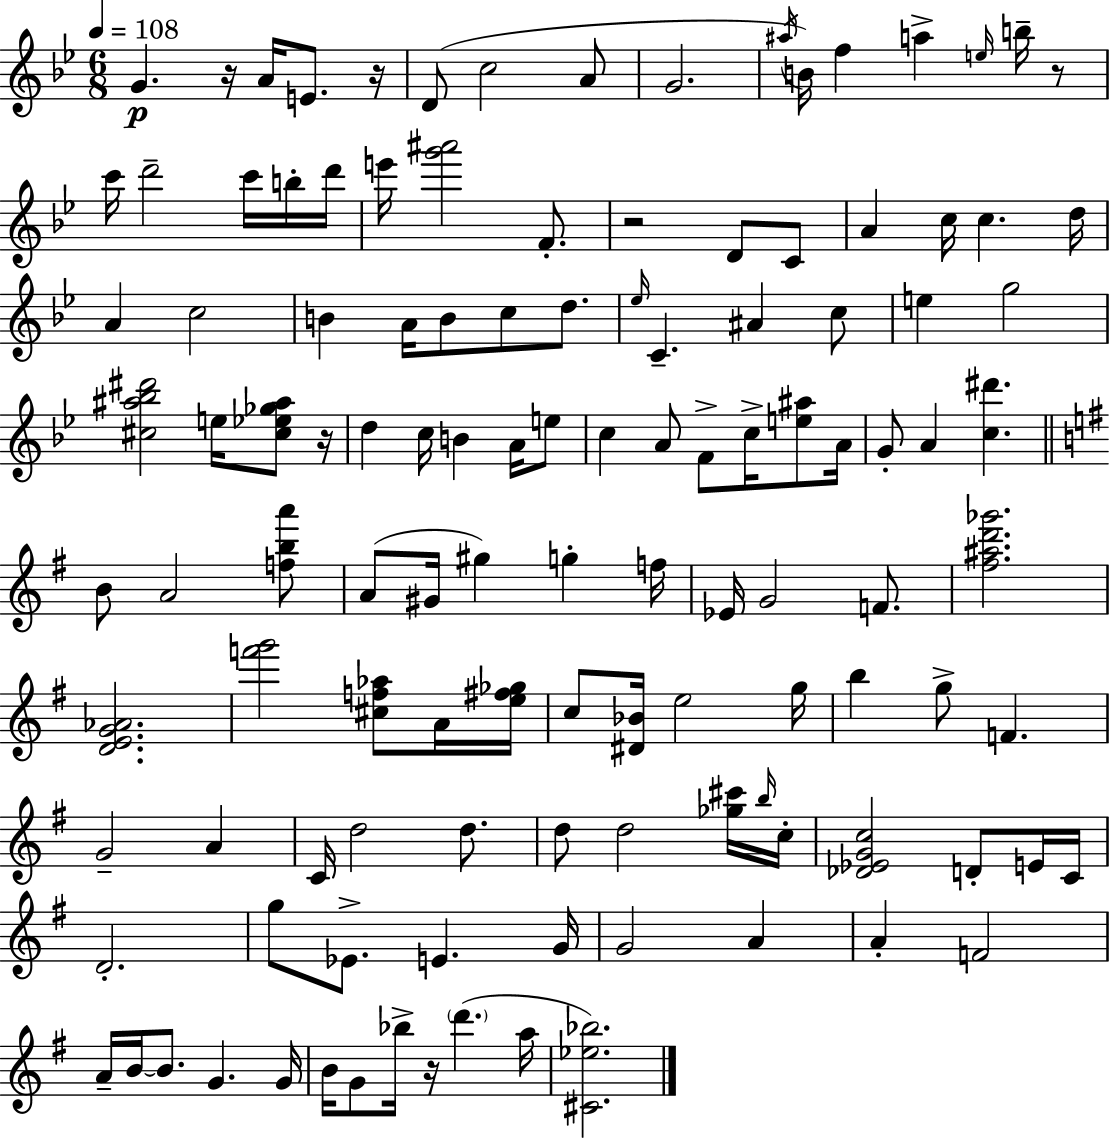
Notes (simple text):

G4/q. R/s A4/s E4/e. R/s D4/e C5/h A4/e G4/h. {A#5/s} B4/s F5/q A5/q {E5/s} B5/s R/e C6/s D6/h C6/s B5/s D6/s E6/s [G6,A#6]/h F4/e. R/h D4/e C4/e A4/q C5/s C5/q. D5/s A4/q C5/h B4/q A4/s B4/e C5/e D5/e. {Eb5/s} C4/q. A#4/q C5/e E5/q G5/h [C#5,A#5,Bb5,D#6]/h E5/s [C#5,Eb5,Gb5,A#5]/e R/s D5/q C5/s B4/q A4/s E5/e C5/q A4/e F4/e C5/s [E5,A#5]/e A4/s G4/e A4/q [C5,D#6]/q. B4/e A4/h [F5,B5,A6]/e A4/e G#4/s G#5/q G5/q F5/s Eb4/s G4/h F4/e. [F#5,A#5,D6,Gb6]/h. [D4,E4,G4,Ab4]/h. [F6,G6]/h [C#5,F5,Ab5]/e A4/s [E5,F#5,Gb5]/s C5/e [D#4,Bb4]/s E5/h G5/s B5/q G5/e F4/q. G4/h A4/q C4/s D5/h D5/e. D5/e D5/h [Gb5,C#6]/s {B5/s} C5/s [Db4,Eb4,G4,C5]/h D4/e E4/s C4/s D4/h. G5/e Eb4/e. E4/q. G4/s G4/h A4/q A4/q F4/h A4/s B4/s B4/e. G4/q. G4/s B4/s G4/e Bb5/s R/s D6/q. A5/s [C#4,Eb5,Bb5]/h.